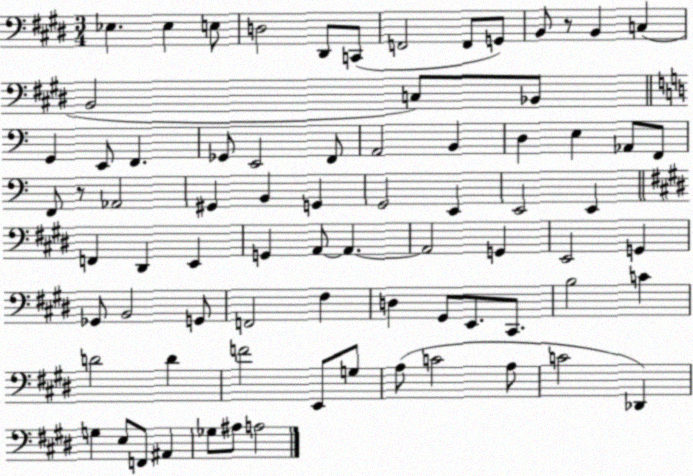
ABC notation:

X:1
T:
M:3/4
L:1/8
K:E clef=bass
_E,3 _E,2 =E, | =D,4 ^D,, (=C,, | =F,,4 =F,, =G,,) | B,, z B,,2 (=C,2 |
B,,4 =C,) _B,, ||
K:Am clef=bass
G,,2 E,, F,,3 | _G,, E,,4 F,, | A,,4 B,,2 | D,2 E,2 _A,, F,, |
F,, z _A,,4 | ^G,,2 B,,2 =G,,2 | G,,4 E,,2 | E,,4 E,,2 ||
K:E clef=bass
=F,,2 D,,2 E,,2 | =G,,2 A,,- A,,3- | A,,4 =G,,2 | E,,4 =G,,2 |
_G,, B,,4 =G,, | =F,,4 ^F,2 | =D,2 G,, E,,3/2 C,,3/2 | B,4 =C2 |
=D4 =D2 | =F4 E,, =G, | (A, =C4 A, | =C4 _D,,2) |
=G,2 E, =F,, ^A,,2 | _G, ^A, =A,4 |]